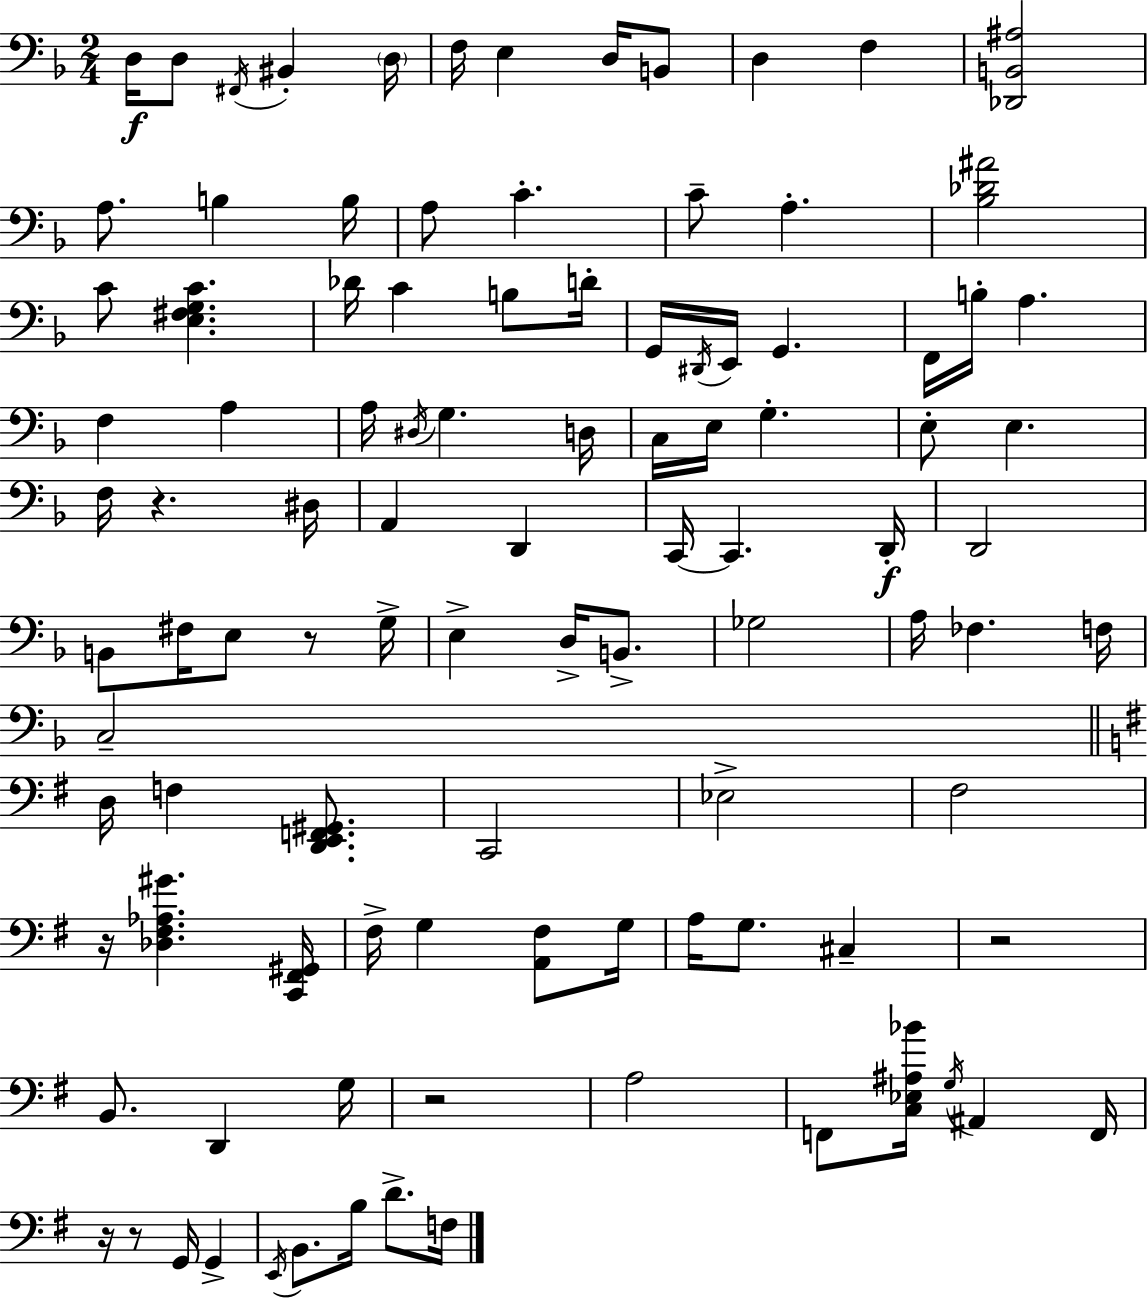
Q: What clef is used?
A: bass